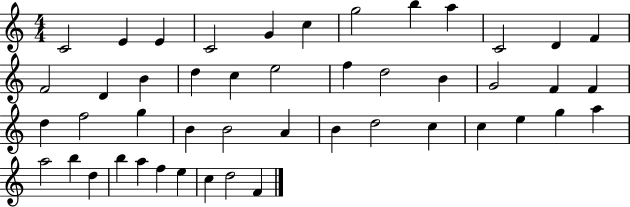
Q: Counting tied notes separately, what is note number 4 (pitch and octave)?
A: C4